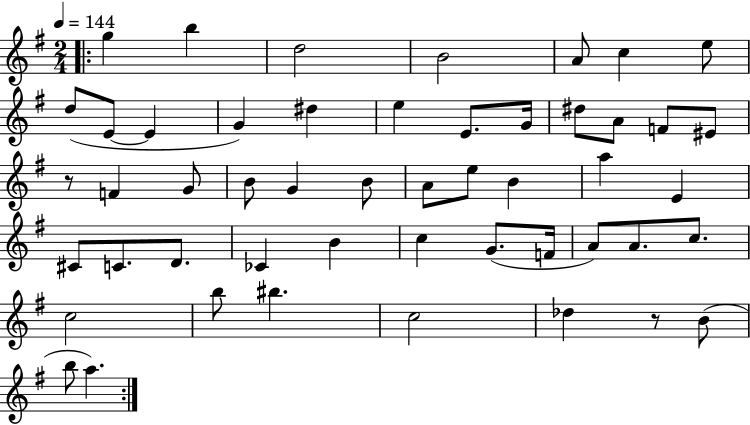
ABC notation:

X:1
T:
M:2/4
L:1/8
Q:1/4=144
K:G
|: g2 b2 | d4 | B4 | A c2 e |
(d E- E2 | G2) ^d2 | e2 E3/2 G/2 | ^d A =F ^E |
z =F2 G | B G2 B | A e B2 | a2 E2 |
^C =C3/2 D3/2 | _C2 B2 | c2 (G3/2 =F/2 | A) A3/2 c3/2 |
c4 | b ^b3 | c4 | _d2 z (B |
b a3) :|